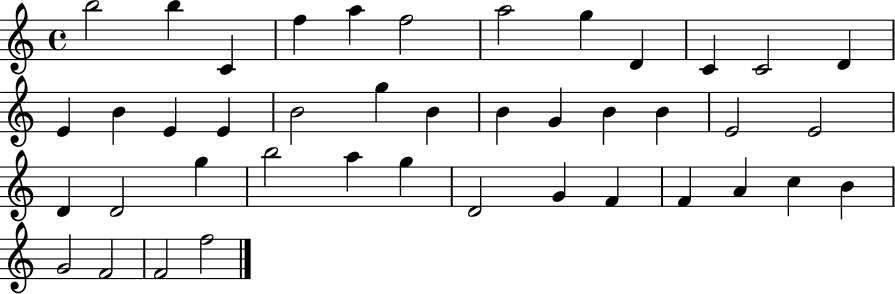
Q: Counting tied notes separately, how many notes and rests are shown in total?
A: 42